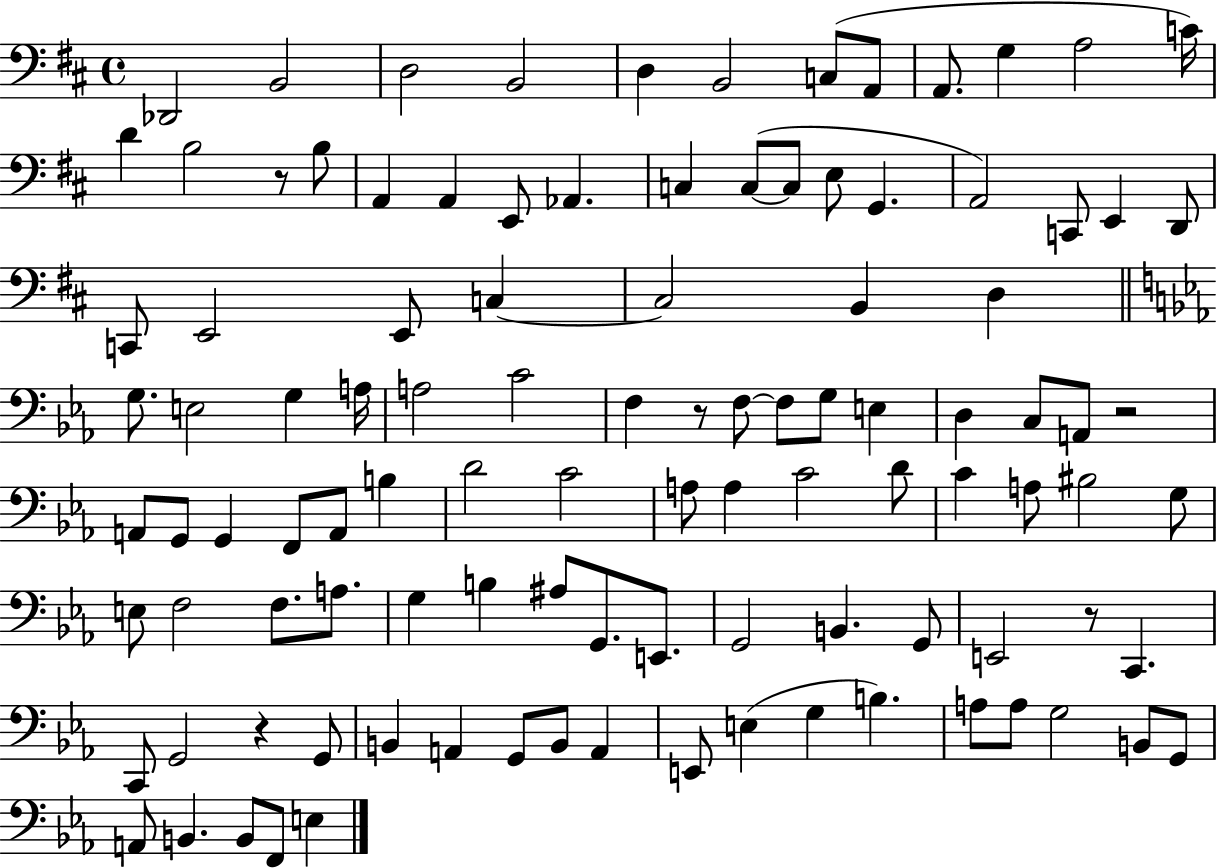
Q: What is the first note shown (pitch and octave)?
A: Db2